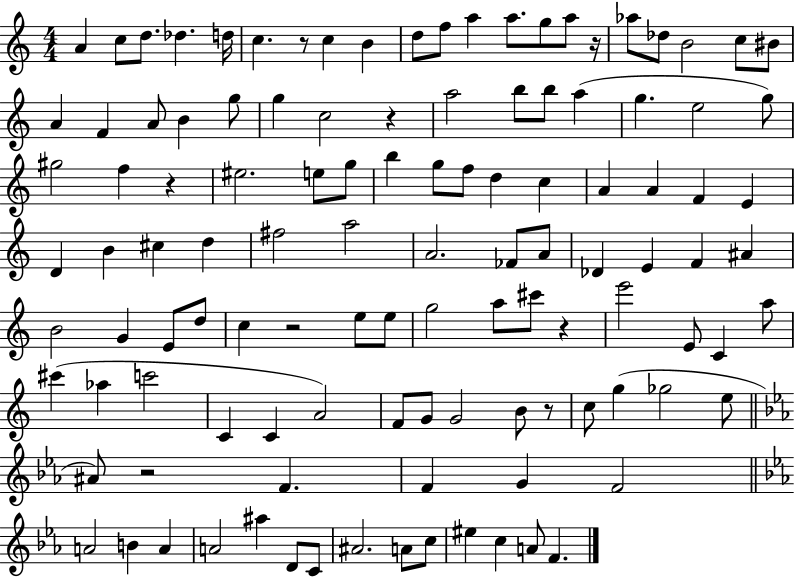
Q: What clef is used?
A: treble